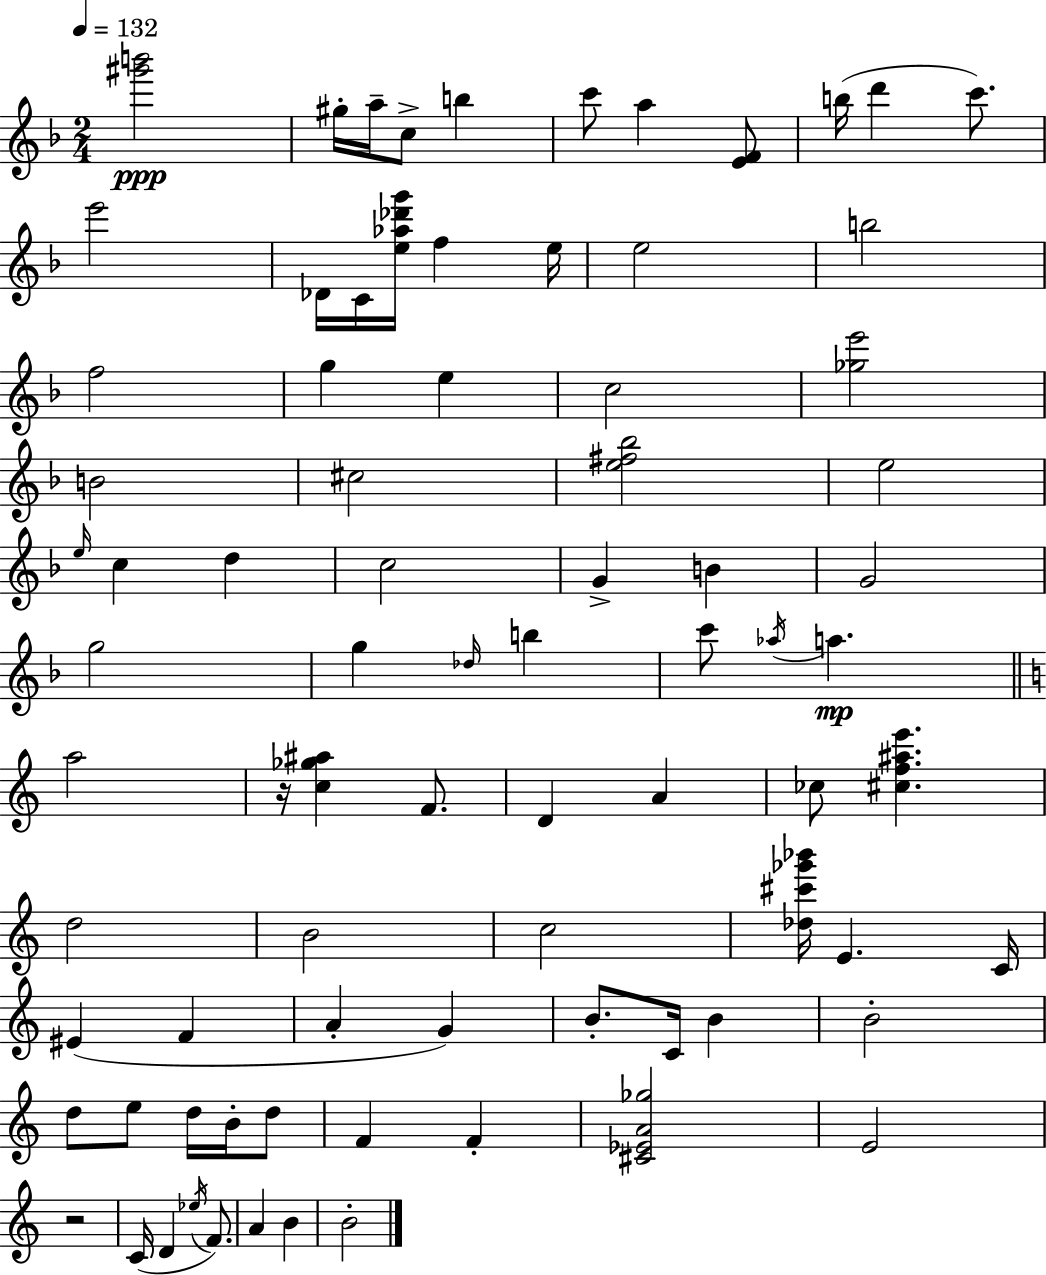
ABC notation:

X:1
T:
M:2/4
L:1/8
Q:1/4=132
K:F
!ppp![^g'=b']4 | .^g/2 !tenuto!a/2 !accent!c =b2 | c' a2 [EF] | (=b/2 d'2 c'3/2) |
e'4 | _D/2 C/2 [e_a_d'g']/2 f2 e/2 | e4 | =b4 |
f4 | g2 e2 | c4 | [_ge']4 |
=B4 | ^c4 | [e^fb]4 | e4 |
{e/2} c2 d2 | c4 | !accent!G2 =B2 | G4 |
g4 | g2 {_d/2} =b2 | c' {/_a/2} !mp!=a3 ||
K:Am
a4 | z/2 [c_g^a]2 F3/2 | D2 A2 | _c [^cf^ae']3 |
d4 | B4 | c4 | [_d^c'_g'_b']/2 E3 =C/2 |
(^E2 F2 | .A2 G2) | .B3/2 C/2 B2 | .B4 |
d e d/2 .B/2 d | F2 .F2 | [^C_EA_g]4 | E4 |
z4 | (C/2 D2 {/_e/2} F3/2) | A2 B2 | .B4 |]